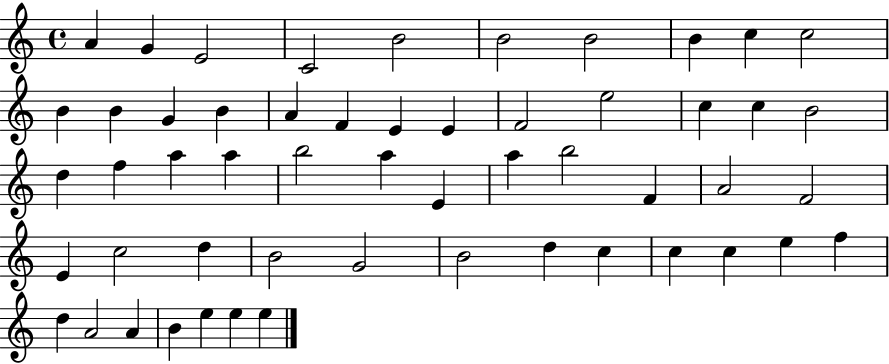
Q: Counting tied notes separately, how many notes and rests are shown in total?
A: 54